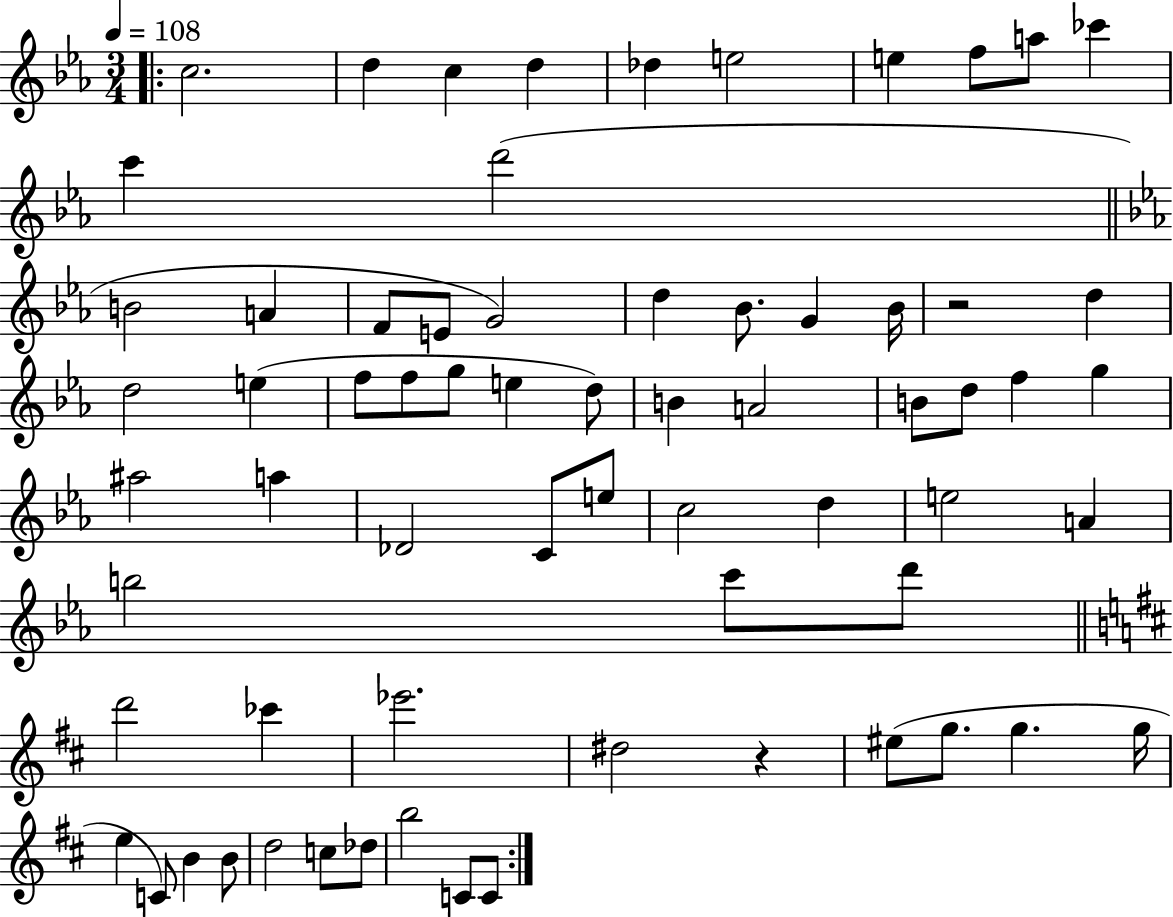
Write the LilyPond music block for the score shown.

{
  \clef treble
  \numericTimeSignature
  \time 3/4
  \key ees \major
  \tempo 4 = 108
  \repeat volta 2 { \bar ".|:" c''2. | d''4 c''4 d''4 | des''4 e''2 | e''4 f''8 a''8 ces'''4 | \break c'''4 d'''2( | \bar "||" \break \key ees \major b'2 a'4 | f'8 e'8 g'2) | d''4 bes'8. g'4 bes'16 | r2 d''4 | \break d''2 e''4( | f''8 f''8 g''8 e''4 d''8) | b'4 a'2 | b'8 d''8 f''4 g''4 | \break ais''2 a''4 | des'2 c'8 e''8 | c''2 d''4 | e''2 a'4 | \break b''2 c'''8 d'''8 | \bar "||" \break \key d \major d'''2 ces'''4 | ees'''2. | dis''2 r4 | eis''8( g''8. g''4. g''16 | \break e''4 c'8) b'4 b'8 | d''2 c''8 des''8 | b''2 c'8 c'8 | }
}